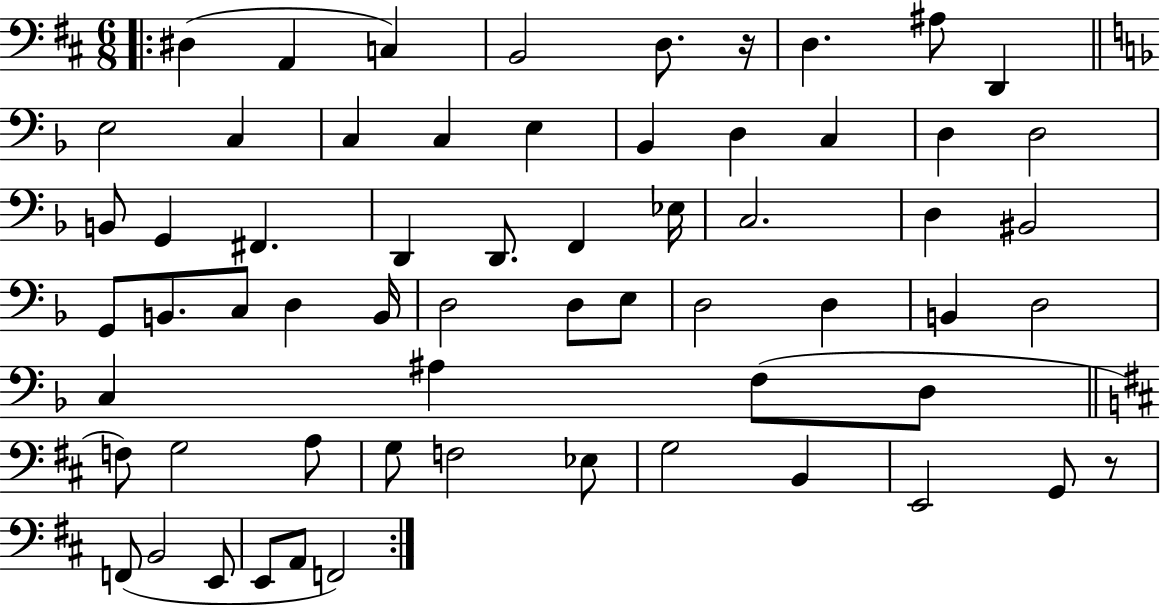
X:1
T:
M:6/8
L:1/8
K:D clef=bass
|: (^D,2 A,,2 =C,2) | B,,4 D,3/2 z/2 | D,3 ^A, D,,2 ||
K:Dm clef=bass
E,4 C,2 | C,2 C,2 E,2 | B,,2 D,2 C,2 | D,2 D,4 |
=B,, G,,2 ^F,,3 | D,,2 D,,3/2 F,,2 _E,/2 | C,6 | D,2 ^B,,4 |
G,, =B,,3/2 C, D,2 =B,,/2 | D,4 D, E, | D,4 D,2 | =B,,2 D,4 |
C,2 ^A,2 (F, D, ||
K:D clef=bass
=F,) G,4 A, | G, =F,4 _E, | G,4 B,,2 | E,,4 G,, z |
(=F,, B,,4 E,, | E,, A,, =F,,4) :|